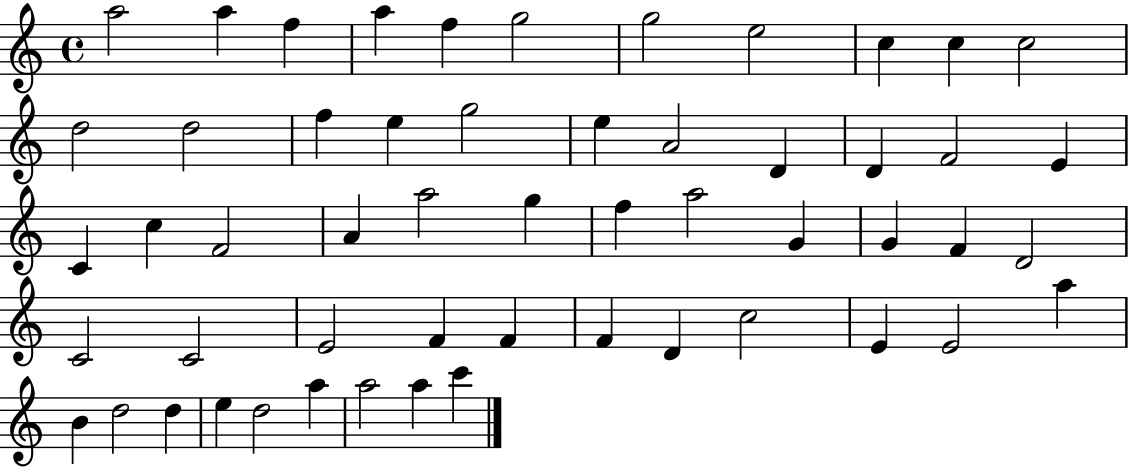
A5/h A5/q F5/q A5/q F5/q G5/h G5/h E5/h C5/q C5/q C5/h D5/h D5/h F5/q E5/q G5/h E5/q A4/h D4/q D4/q F4/h E4/q C4/q C5/q F4/h A4/q A5/h G5/q F5/q A5/h G4/q G4/q F4/q D4/h C4/h C4/h E4/h F4/q F4/q F4/q D4/q C5/h E4/q E4/h A5/q B4/q D5/h D5/q E5/q D5/h A5/q A5/h A5/q C6/q